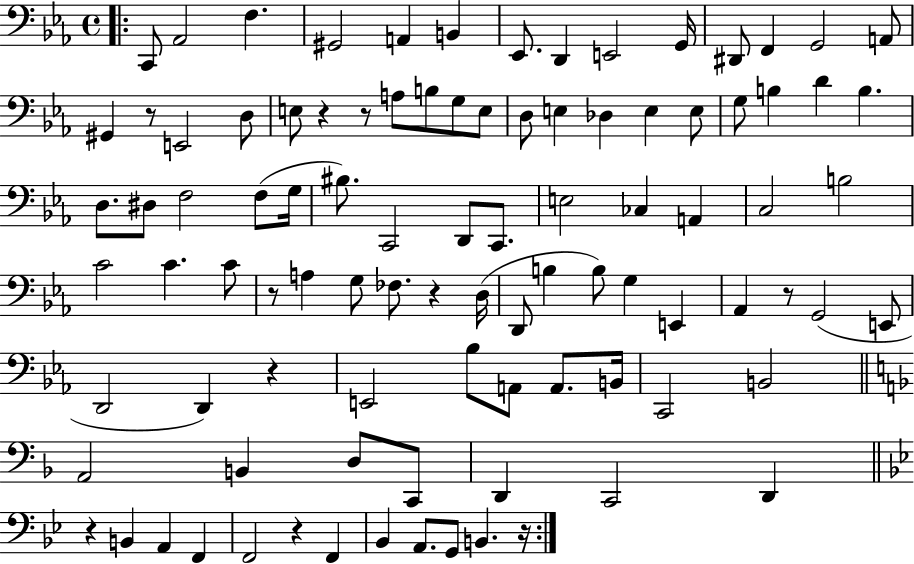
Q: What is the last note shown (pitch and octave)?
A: B2